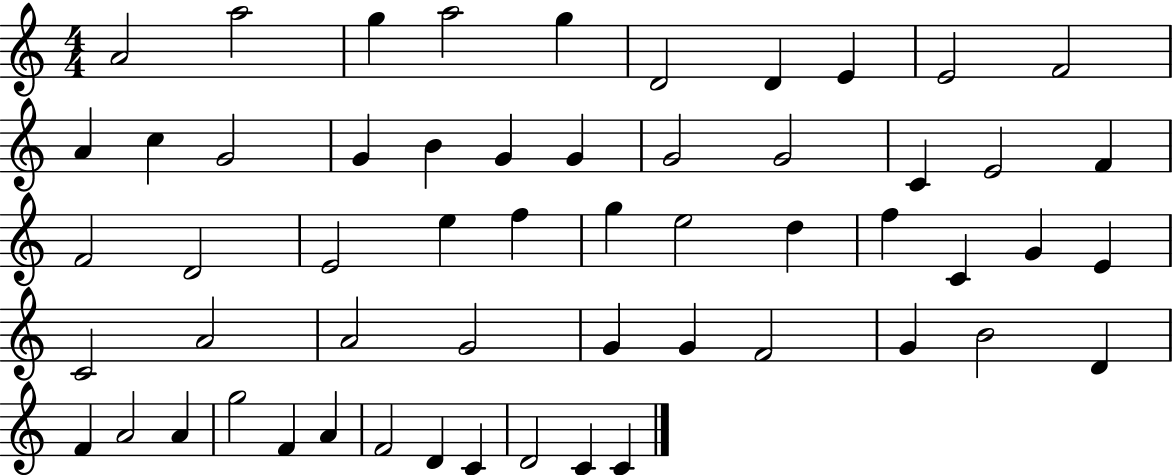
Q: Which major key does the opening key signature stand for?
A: C major